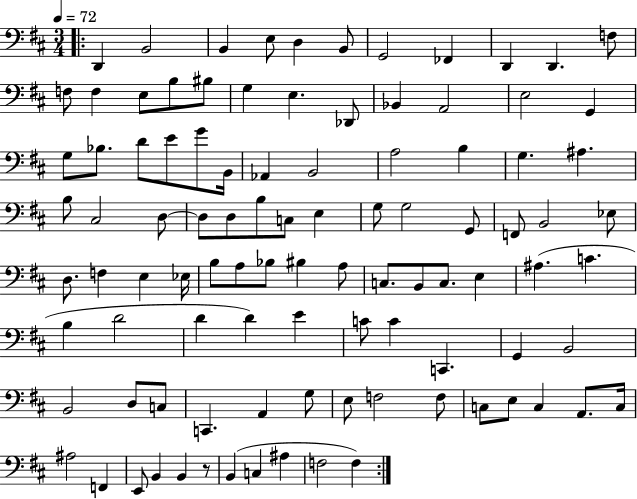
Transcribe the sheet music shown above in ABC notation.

X:1
T:
M:3/4
L:1/8
Q:1/4=72
K:D clef=bass
|: D,,2 B,,4 | B,,2 E, D,2 B,, | G,,4 _F,,2 | D,,2 D,,3 =F, |
=F, =F,2 E, B, ^B, | G,2 E,3 _D,, | _B,,2 A,,4 | E,4 G,,2 |
G, _B,3/2 D E G =B,,/2 | _A,,2 B,,4 | A,4 B,2 | G,3 ^A,3 |
B, C,4 D,- | D, D, B, =C, E,2 | G, G,4 G,, | =F,, B,,4 _E, |
D,3/2 =F,2 E,2 _E,/2 | B, A, _B, ^B,2 A, | =C,3/2 B,, =C,3/2 E,2 | (^A,3 =C3 |
B,2 D4 | D2 D2) E2 | =C =C2 =C,,3 | G,,2 B,,4 |
B,,4 D, =C, | =C,,3 A,,2 G, | E, =F,4 =F, | =C, E, =C,2 A,,3/2 =C,/2 |
^A,4 =F,,2 | E,, B,,2 B,,2 z | (B,,2 =C,2 ^A,2 | =F,4 =F,2) :|